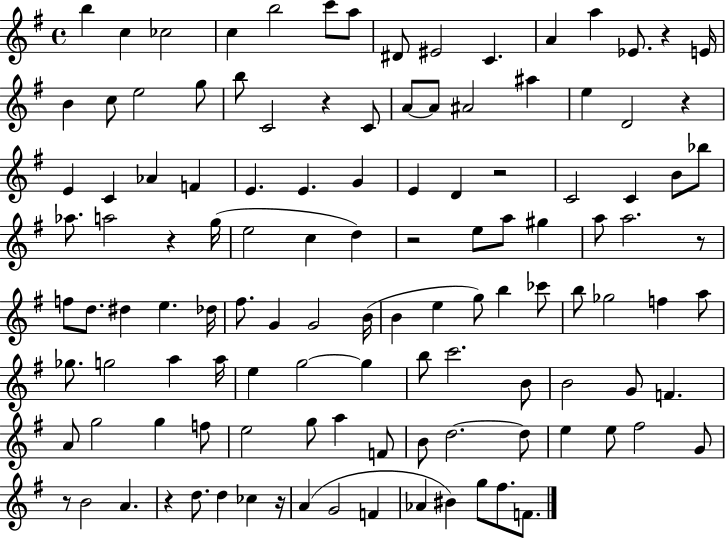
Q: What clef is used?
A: treble